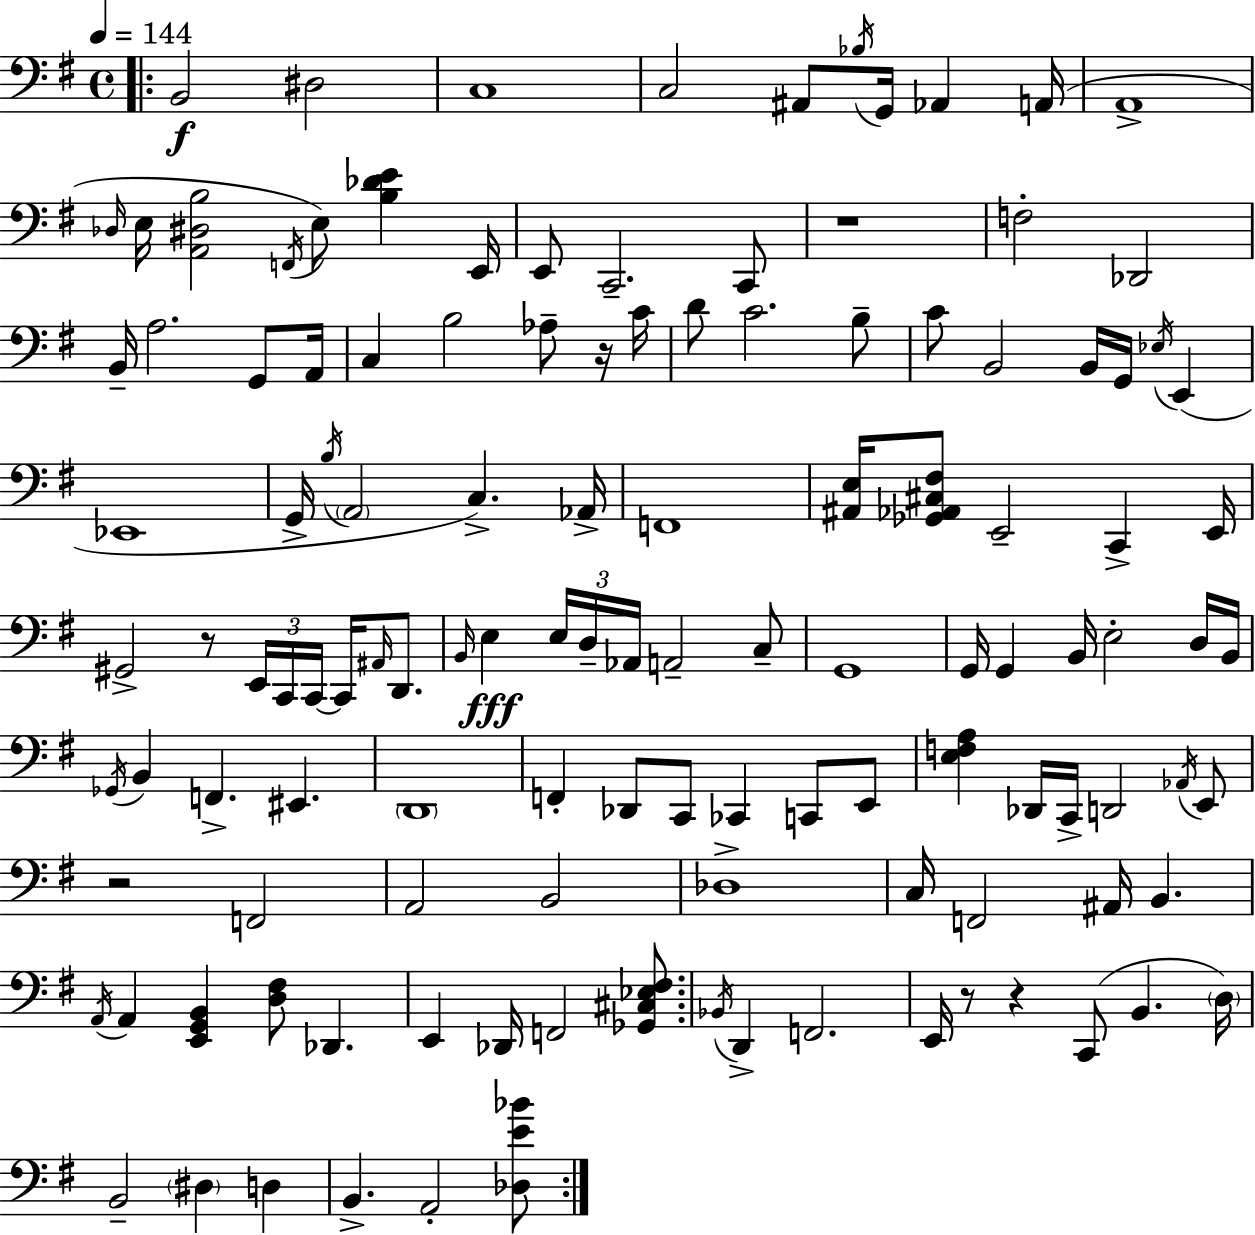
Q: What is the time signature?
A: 4/4